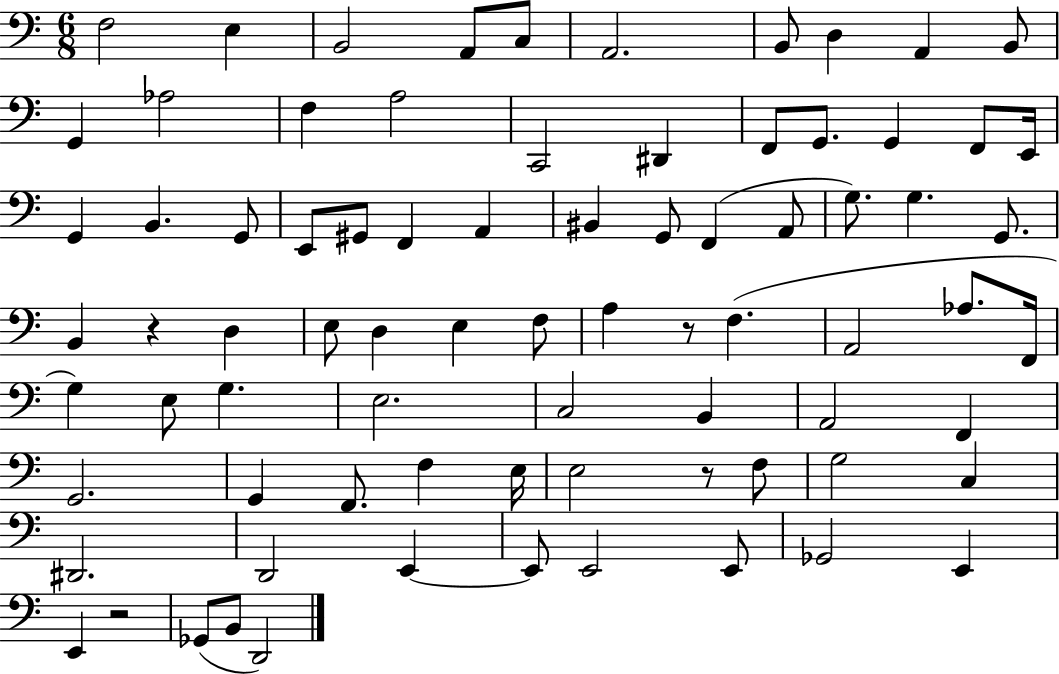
{
  \clef bass
  \numericTimeSignature
  \time 6/8
  \key c \major
  f2 e4 | b,2 a,8 c8 | a,2. | b,8 d4 a,4 b,8 | \break g,4 aes2 | f4 a2 | c,2 dis,4 | f,8 g,8. g,4 f,8 e,16 | \break g,4 b,4. g,8 | e,8 gis,8 f,4 a,4 | bis,4 g,8 f,4( a,8 | g8.) g4. g,8. | \break b,4 r4 d4 | e8 d4 e4 f8 | a4 r8 f4.( | a,2 aes8. f,16 | \break g4) e8 g4. | e2. | c2 b,4 | a,2 f,4 | \break g,2. | g,4 f,8. f4 e16 | e2 r8 f8 | g2 c4 | \break dis,2. | d,2 e,4~ | e,8 e,2 e,8 | ges,2 e,4 | \break e,4 r2 | ges,8( b,8 d,2) | \bar "|."
}